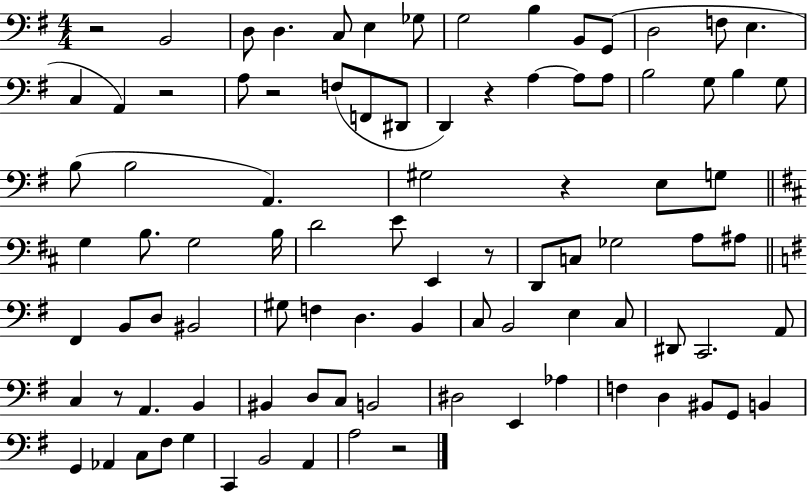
R/h B2/h D3/e D3/q. C3/e E3/q Gb3/e G3/h B3/q B2/e G2/e D3/h F3/e E3/q. C3/q A2/q R/h A3/e R/h F3/e F2/e D#2/e D2/q R/q A3/q A3/e A3/e B3/h G3/e B3/q G3/e B3/e B3/h A2/q. G#3/h R/q E3/e G3/e G3/q B3/e. G3/h B3/s D4/h E4/e E2/q R/e D2/e C3/e Gb3/h A3/e A#3/e F#2/q B2/e D3/e B#2/h G#3/e F3/q D3/q. B2/q C3/e B2/h E3/q C3/e D#2/e C2/h. A2/e C3/q R/e A2/q. B2/q B#2/q D3/e C3/e B2/h D#3/h E2/q Ab3/q F3/q D3/q B#2/e G2/e B2/q G2/q Ab2/q C3/e F#3/e G3/q C2/q B2/h A2/q A3/h R/h